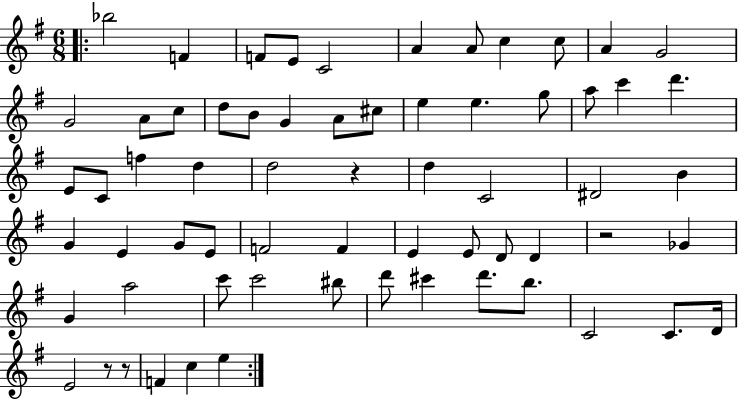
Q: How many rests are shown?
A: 4